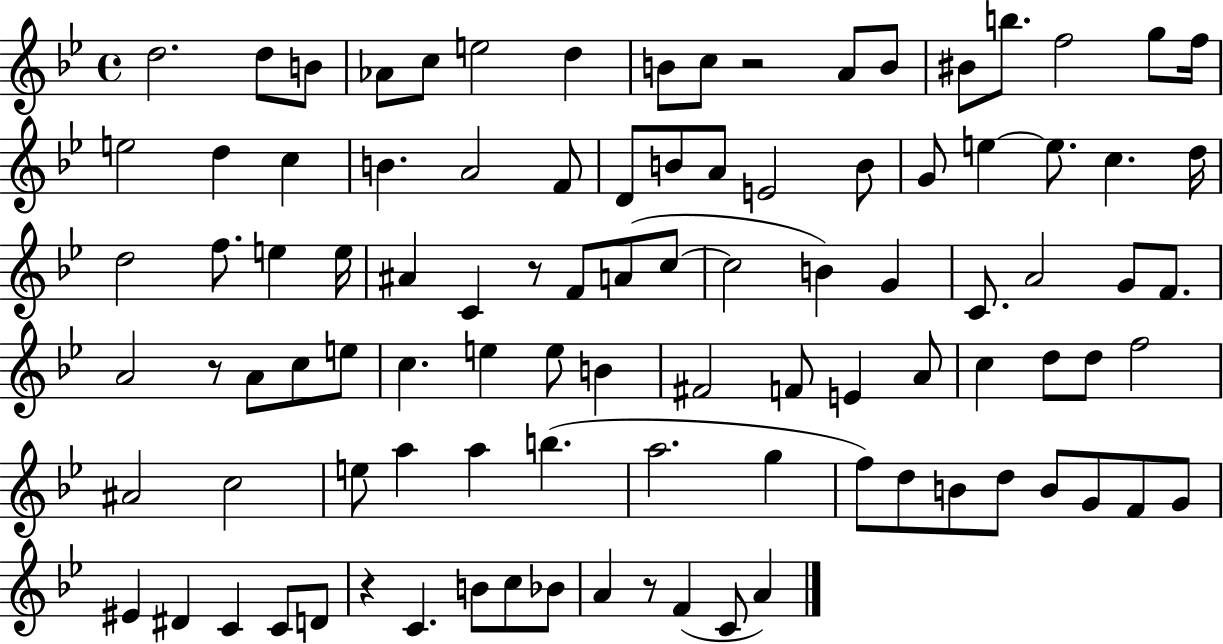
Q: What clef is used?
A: treble